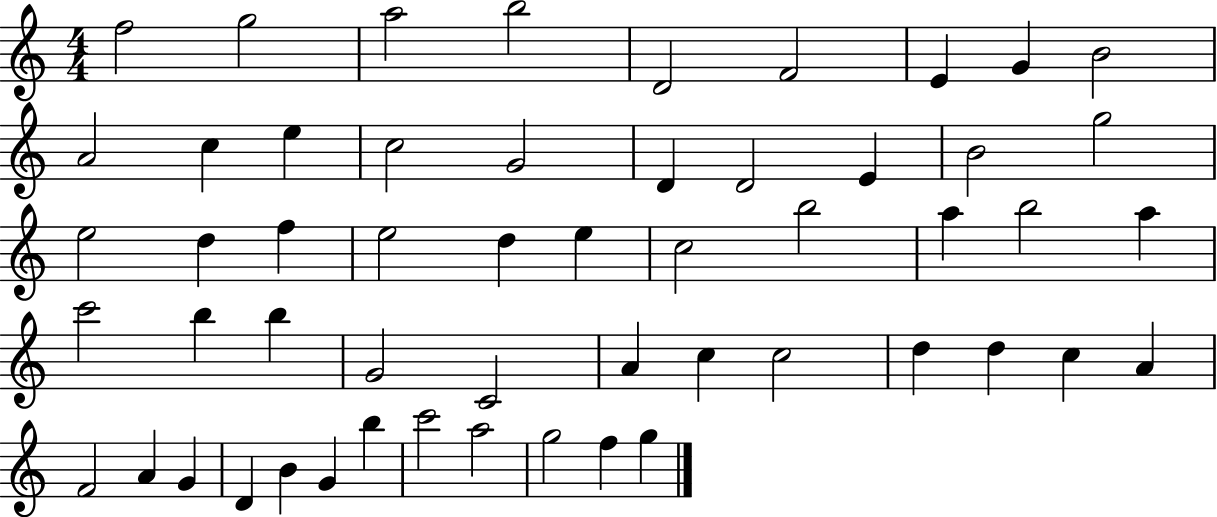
{
  \clef treble
  \numericTimeSignature
  \time 4/4
  \key c \major
  f''2 g''2 | a''2 b''2 | d'2 f'2 | e'4 g'4 b'2 | \break a'2 c''4 e''4 | c''2 g'2 | d'4 d'2 e'4 | b'2 g''2 | \break e''2 d''4 f''4 | e''2 d''4 e''4 | c''2 b''2 | a''4 b''2 a''4 | \break c'''2 b''4 b''4 | g'2 c'2 | a'4 c''4 c''2 | d''4 d''4 c''4 a'4 | \break f'2 a'4 g'4 | d'4 b'4 g'4 b''4 | c'''2 a''2 | g''2 f''4 g''4 | \break \bar "|."
}